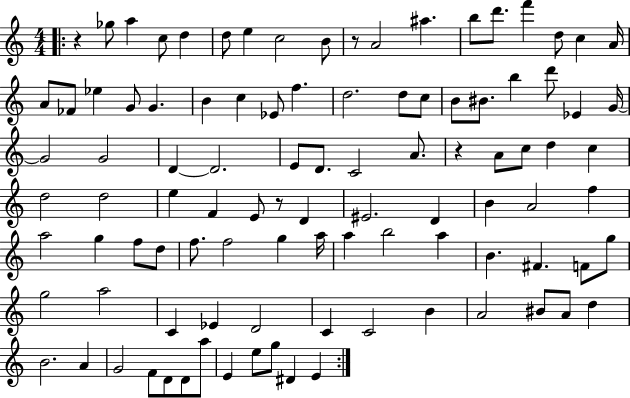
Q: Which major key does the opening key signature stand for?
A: C major